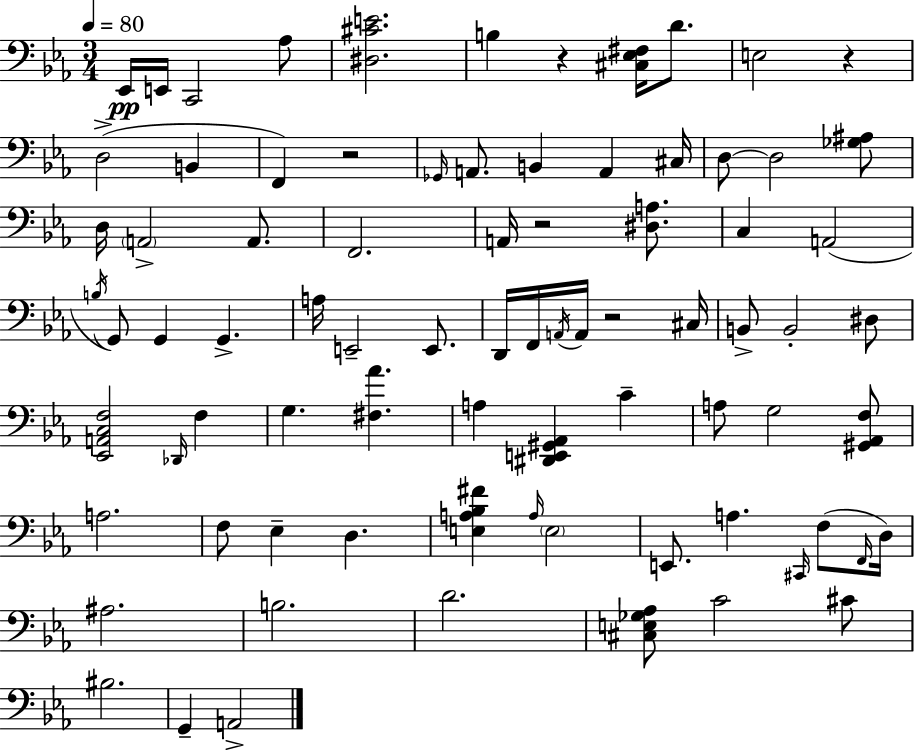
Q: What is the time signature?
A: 3/4